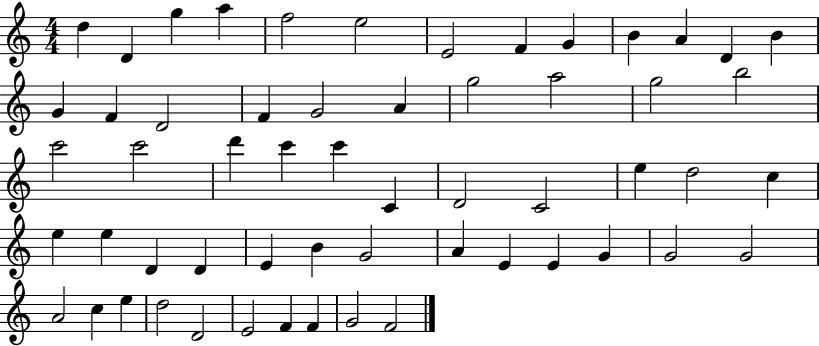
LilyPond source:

{
  \clef treble
  \numericTimeSignature
  \time 4/4
  \key c \major
  d''4 d'4 g''4 a''4 | f''2 e''2 | e'2 f'4 g'4 | b'4 a'4 d'4 b'4 | \break g'4 f'4 d'2 | f'4 g'2 a'4 | g''2 a''2 | g''2 b''2 | \break c'''2 c'''2 | d'''4 c'''4 c'''4 c'4 | d'2 c'2 | e''4 d''2 c''4 | \break e''4 e''4 d'4 d'4 | e'4 b'4 g'2 | a'4 e'4 e'4 g'4 | g'2 g'2 | \break a'2 c''4 e''4 | d''2 d'2 | e'2 f'4 f'4 | g'2 f'2 | \break \bar "|."
}